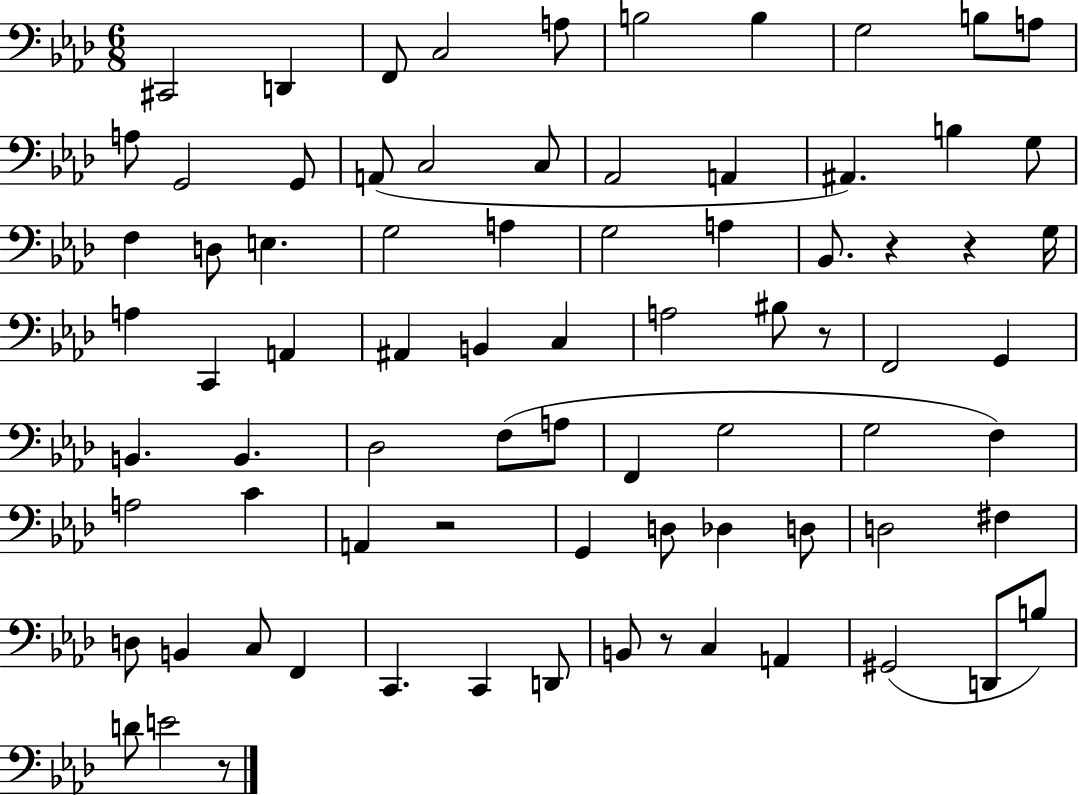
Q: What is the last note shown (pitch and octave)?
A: E4